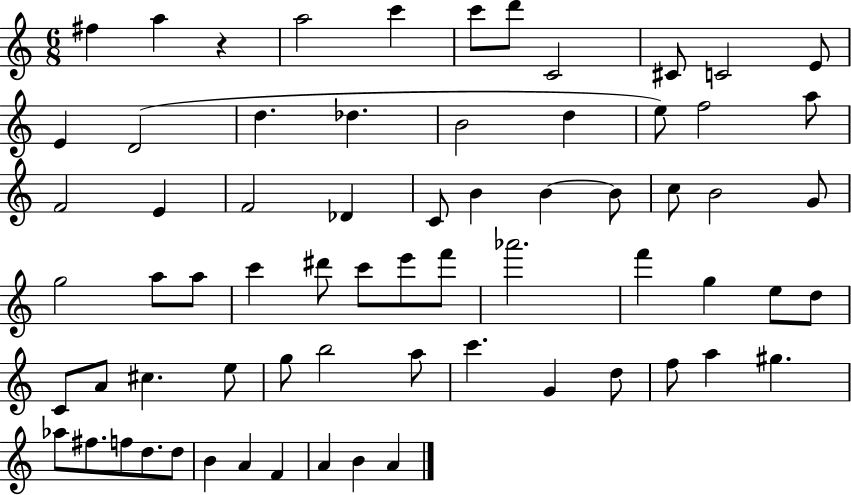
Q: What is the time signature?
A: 6/8